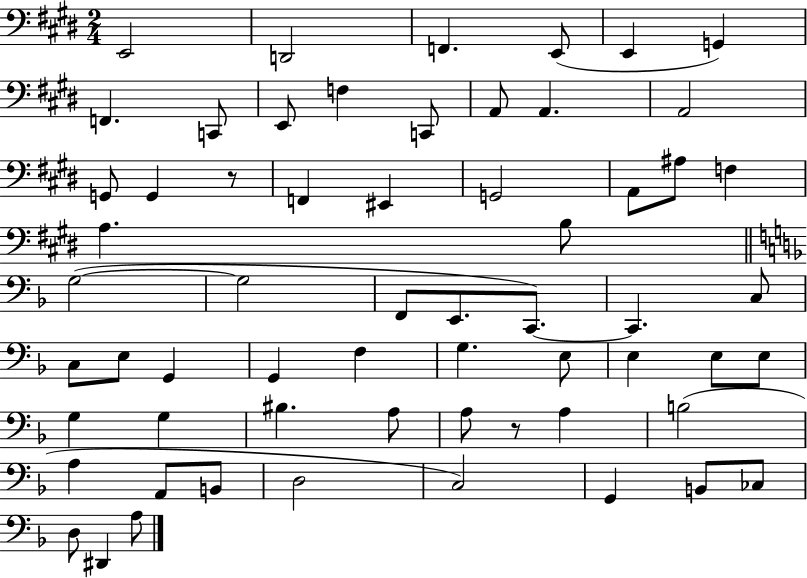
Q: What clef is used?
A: bass